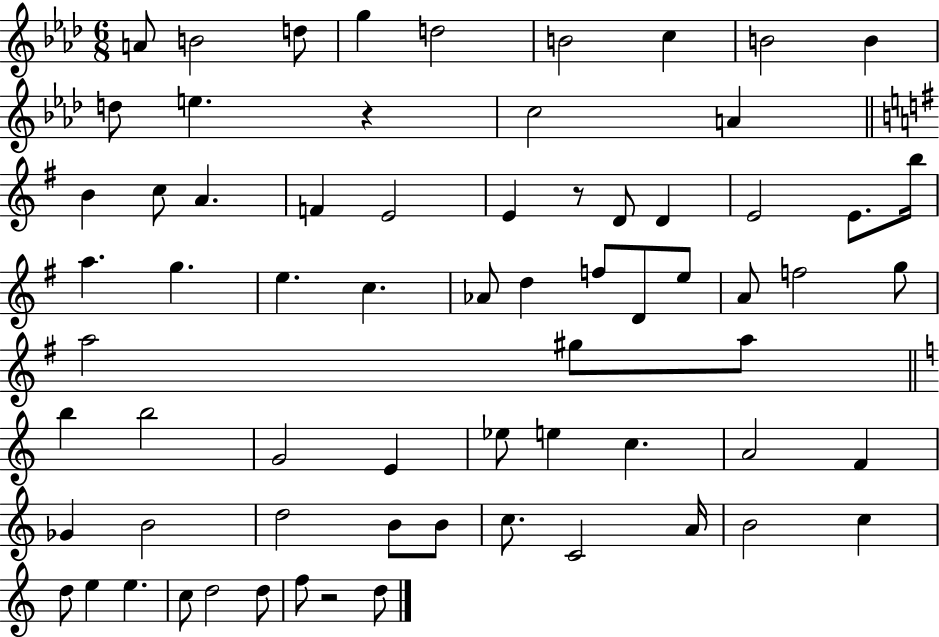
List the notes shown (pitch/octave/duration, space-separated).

A4/e B4/h D5/e G5/q D5/h B4/h C5/q B4/h B4/q D5/e E5/q. R/q C5/h A4/q B4/q C5/e A4/q. F4/q E4/h E4/q R/e D4/e D4/q E4/h E4/e. B5/s A5/q. G5/q. E5/q. C5/q. Ab4/e D5/q F5/e D4/e E5/e A4/e F5/h G5/e A5/h G#5/e A5/e B5/q B5/h G4/h E4/q Eb5/e E5/q C5/q. A4/h F4/q Gb4/q B4/h D5/h B4/e B4/e C5/e. C4/h A4/s B4/h C5/q D5/e E5/q E5/q. C5/e D5/h D5/e F5/e R/h D5/e